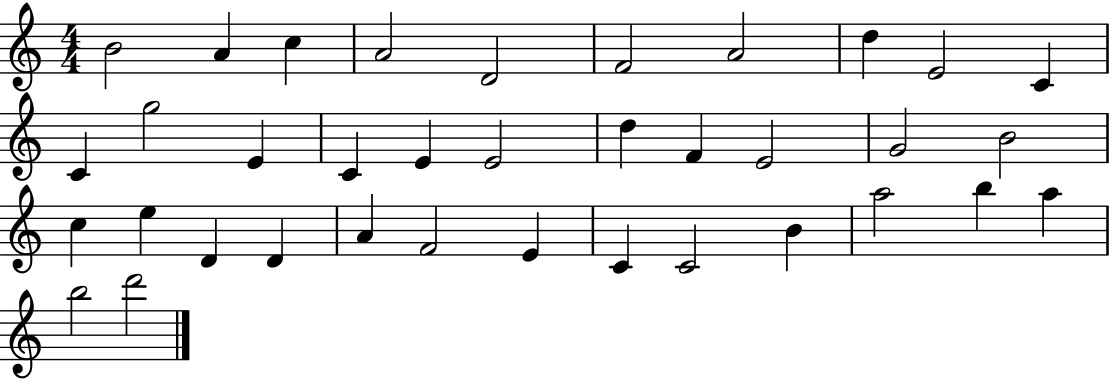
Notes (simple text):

B4/h A4/q C5/q A4/h D4/h F4/h A4/h D5/q E4/h C4/q C4/q G5/h E4/q C4/q E4/q E4/h D5/q F4/q E4/h G4/h B4/h C5/q E5/q D4/q D4/q A4/q F4/h E4/q C4/q C4/h B4/q A5/h B5/q A5/q B5/h D6/h